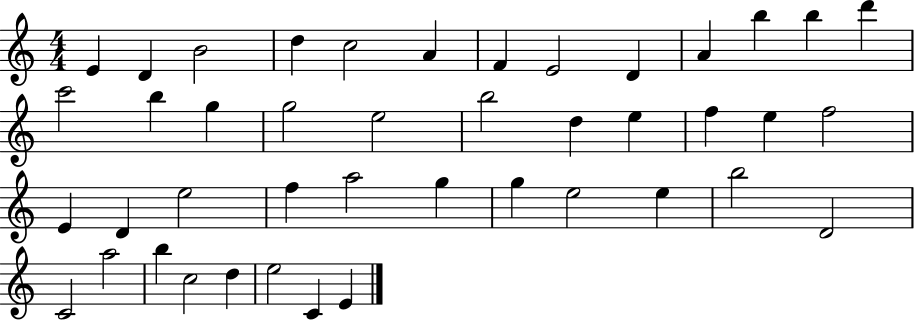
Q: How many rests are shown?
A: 0